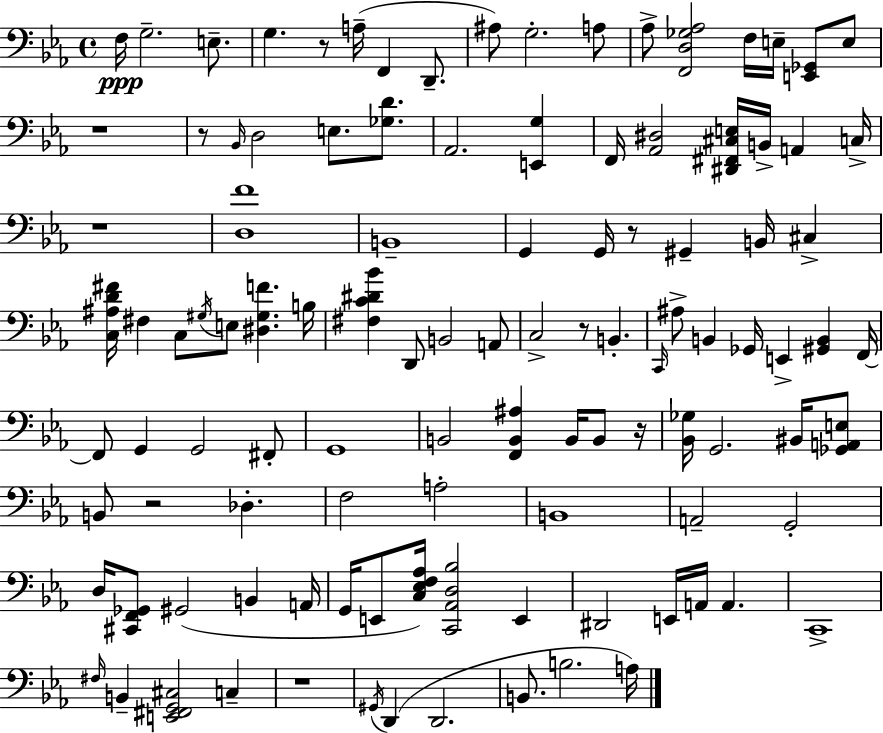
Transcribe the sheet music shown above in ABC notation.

X:1
T:
M:C
L:1/8
K:Cm clef=bass
!ppp!F,/2 !tenuto!G,6 !tenuto!=E,3/2 | G,3 z (!tenuto!=A,/2 F,,2 !tenuto!D,,3/2 | ^A,) .G,6 =A, | !accent!A, [F,,D,_G,A,]4 F,/2 !tenuto!=E,/2 [=E,,_G,,] =E, |
z8 | z {B,,/2} D,4 =E,3/2 [_G,D]3/2 | A,,6 [=E,,G,]2 | F,,/2 [A,,^D,]4 [^D,,^F,,^C,=E,]/2 !accent!=B,,/2 =A,,2 !accent!=C,/2 |
z8 | [D,F]8 | !tenuto!=B,,8 | G,,2 G,,/2 z !tenuto!^G,,2 =B,,/2 !accent!^C,2 |
[C,^A,D^F]/2 ^F,2 C, {/^G,/2} =E, [^D,^G,=F]3 =B,/2 | [^F,C^DB]2 =D,, =B,,4 =A,, | !accent!C,4 z .=B,,3 | {C,,/2} !accent!^A, =B,,2 _G,,/2 !accent!=E,,2 [^G,,=B,,]2 F,,/2- |
F,, G,,2 G,,4 .^F,, | G,,8 | =B,,4 [F,,=B,,^A,]2 =B,,/2 =B,, z/2 | [B,,_G,]/2 =G,,6 ^B,,/2 [_G,,=A,,=E,] |
=B,, z4 ._D,3 | F,4 .=A,4 | =B,,8 | !tenuto!=A,,4 .G,,4 |
D,/2 [^C,,F,,_G,,] (^G,,4 =B,,2 =A,,/2 | G,,/2 =E,, [C,_E,F,A,]/2) [C,,A,,D,B,]4 =E,,2 | ^D,,4 =E,,/2 =A,,/2 =A,,3 | !accent!C,,8 |
{^F,/2} !tenuto!=B,,2 [=E,,^F,,G,,^C,]4 !tenuto!=C,2 | z8 | {/^G,,/2} (D,,2 D,,6 | =B,,3/2 =B,6 =A,/2) |]